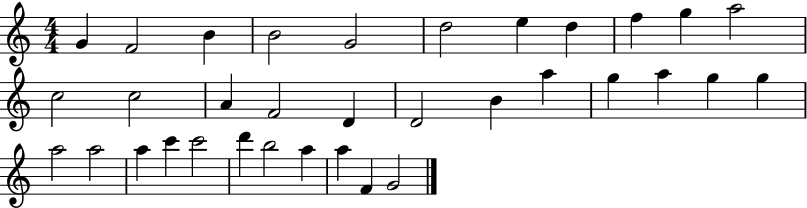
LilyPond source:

{
  \clef treble
  \numericTimeSignature
  \time 4/4
  \key c \major
  g'4 f'2 b'4 | b'2 g'2 | d''2 e''4 d''4 | f''4 g''4 a''2 | \break c''2 c''2 | a'4 f'2 d'4 | d'2 b'4 a''4 | g''4 a''4 g''4 g''4 | \break a''2 a''2 | a''4 c'''4 c'''2 | d'''4 b''2 a''4 | a''4 f'4 g'2 | \break \bar "|."
}